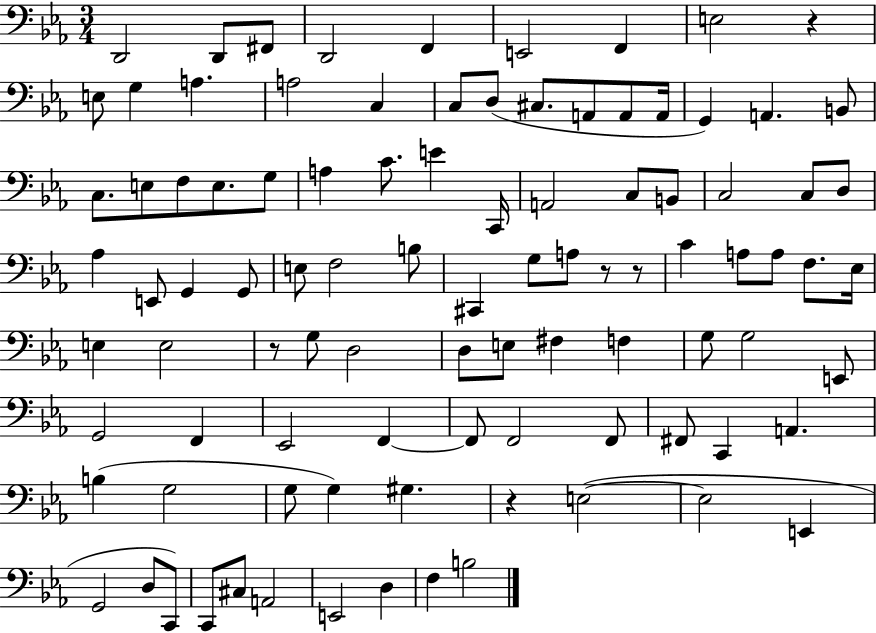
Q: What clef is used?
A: bass